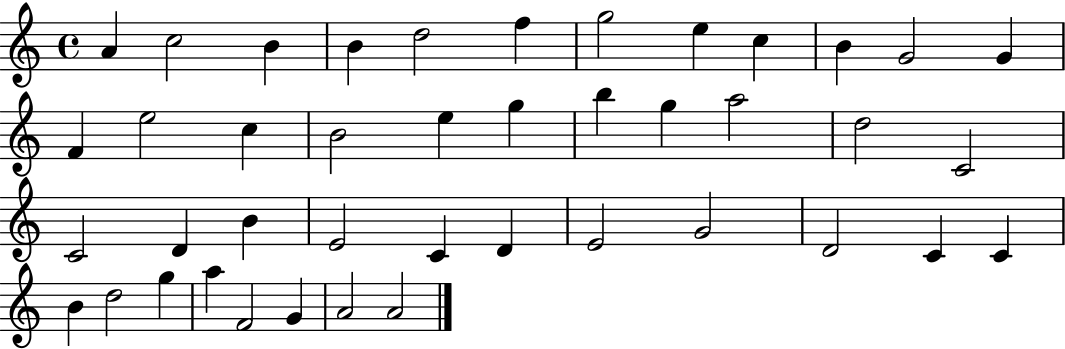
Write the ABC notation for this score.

X:1
T:
M:C
L:1/8
K:C
A2 c4 B2 | B2 d4 f2 | g4 e2 c2 | B2 G4 G2 |
F2 e4 c2 | B4 e2 g2 | b2 g2 a4 | d4 C4 |
C4 D2 B2 | E4 C2 D2 | E4 G4 | D4 C2 C2 |
B2 d4 g2 | a2 F4 G2 | A4 A4 |]